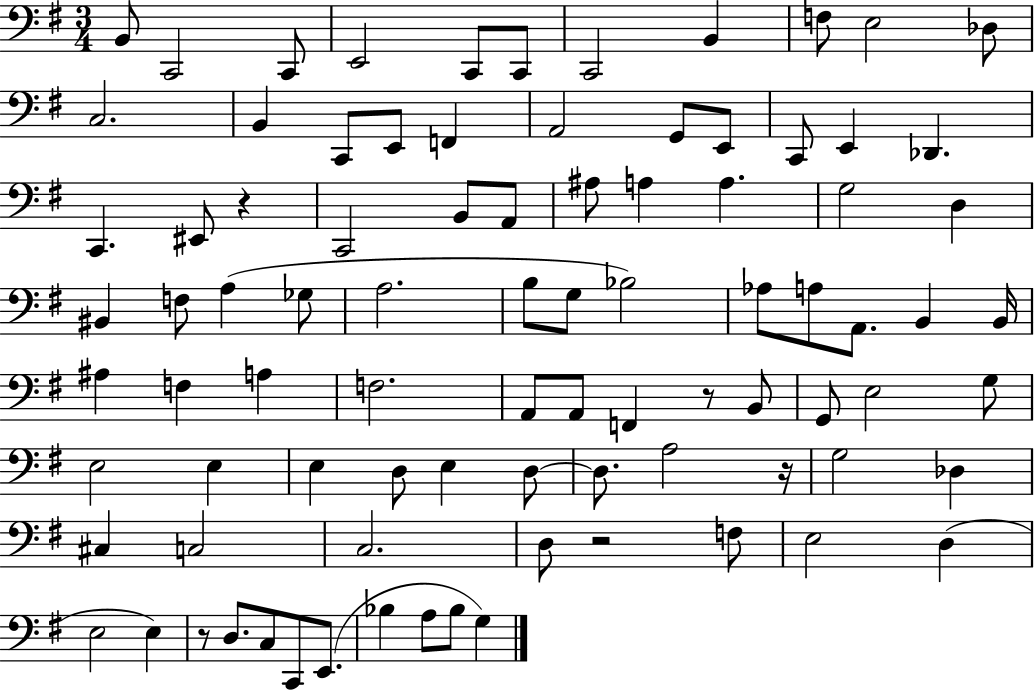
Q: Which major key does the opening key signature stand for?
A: G major